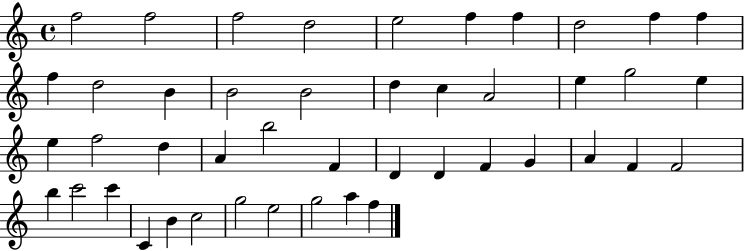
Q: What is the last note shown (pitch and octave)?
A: F5